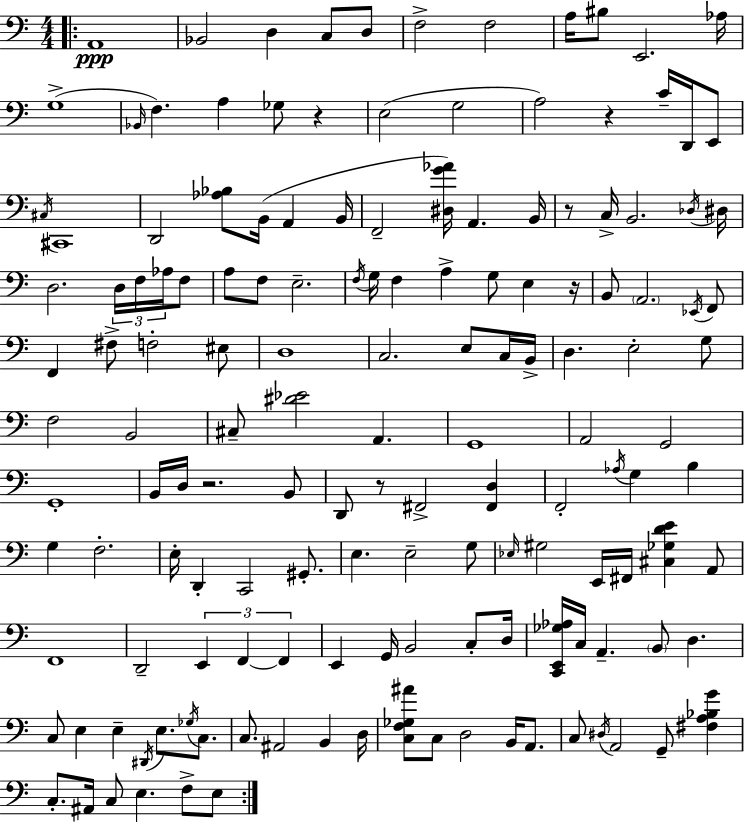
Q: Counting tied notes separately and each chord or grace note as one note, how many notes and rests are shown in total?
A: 149